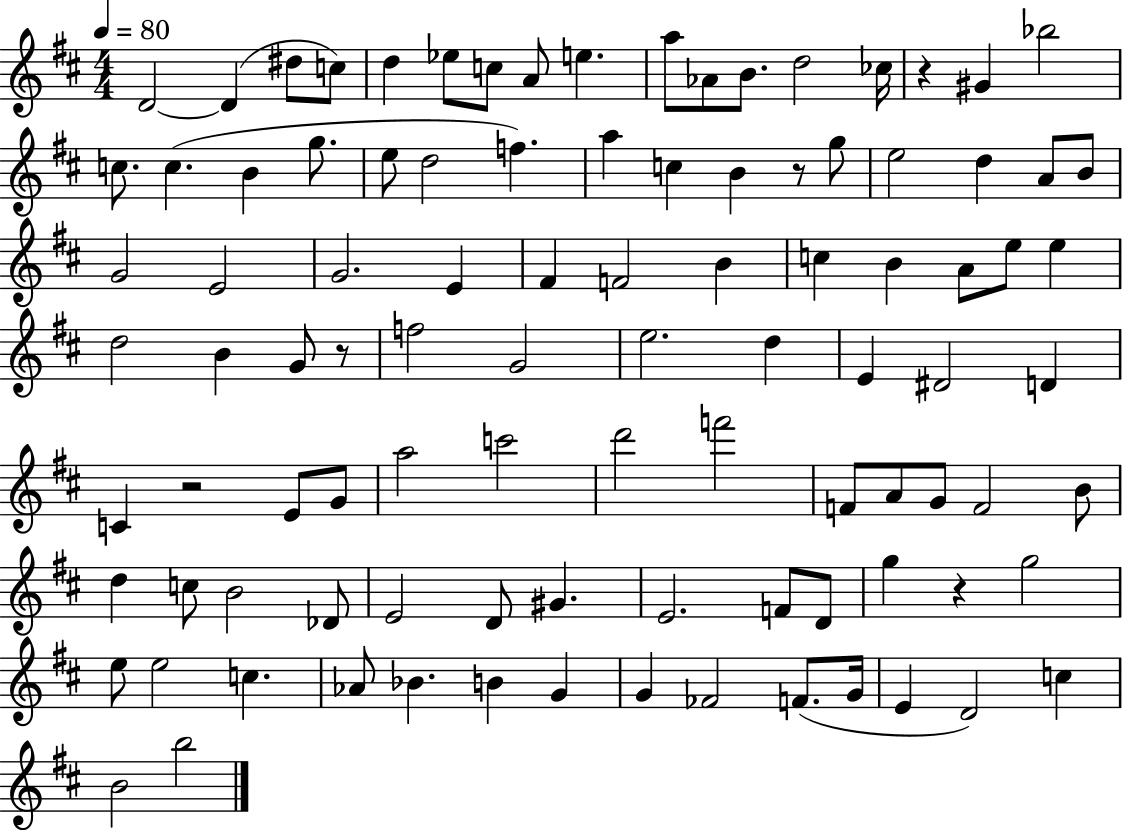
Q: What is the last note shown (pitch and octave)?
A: B5